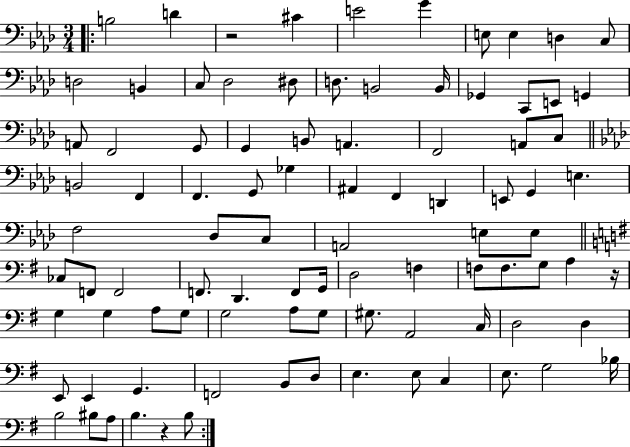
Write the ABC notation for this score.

X:1
T:
M:3/4
L:1/8
K:Ab clef=bass
|: =B,4 =D2 | z4 ^C2 | =E4 G2 | =E, =E,2 =D,2 C, |
=D,4 =B,,2 | C, D,4 ^D, | =D,3/2 =B,,4 =B,,/2 | _G,,2 C,, =E,, =G,,2 |
=A,, F,,4 G,, | G,,2 =B,, =A,,3 | F,,4 =A,, C, ||
K:Ab clef=bass
=B,,4 F,,2 | F,,3 G,, _G,2 | ^A,,2 F,,2 =D,,2 | =E,, G,,2 =E,3 |
F,4 D, C, | =A,,4 =E, =E, ||
K:G clef=bass
_C, =F,, =F,,4 | =F,,3/2 D,,3 =F,, G,,/2 | D,4 =F,2 | =F, =F,3/2 G, A,2 z/2 |
G,2 G,2 A, G, | G,4 A, G, | ^G,3/2 A,,4 C,/2 | D,4 D,2 |
E,, E,,2 G,,3 | =F,,4 B,, D, | E,3 E, C,2 | E,3/2 G,4 _B,/2 |
B,4 ^B, A, | B,3 z2 B, :|